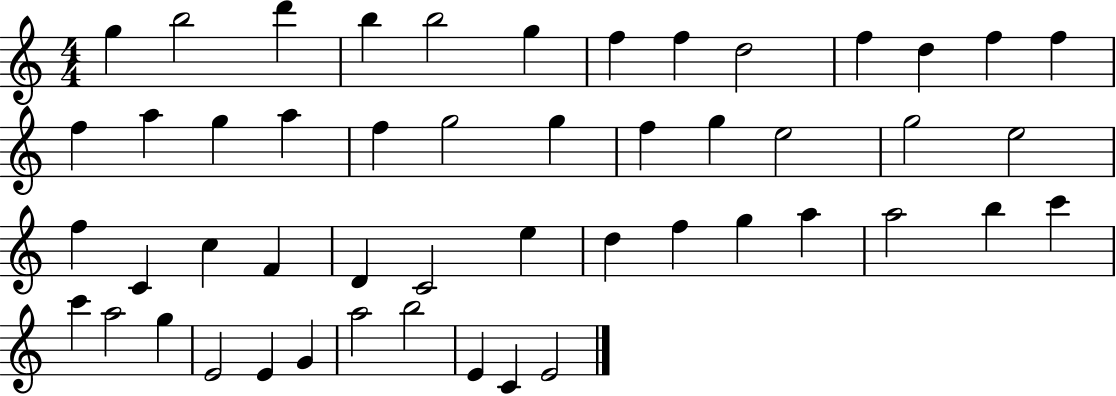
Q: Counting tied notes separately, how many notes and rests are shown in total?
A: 50